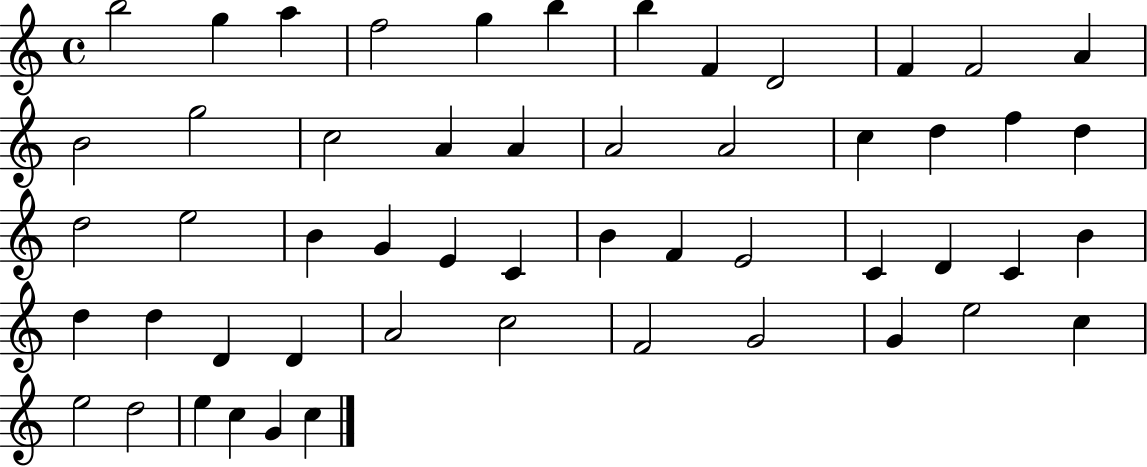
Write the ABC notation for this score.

X:1
T:
M:C
L:1/8
K:C
b4 g2 a2 | f4 g2 b2 | b2 F2 D4 | F2 F4 A2 |
B4 g4 | c4 A2 A2 | A4 A4 | c2 d2 f2 d2 |
d4 e4 | B2 G2 E2 C2 | B2 F2 E4 | C2 D2 C2 B2 |
d2 d2 D2 D2 | A4 c4 | F4 G4 | G2 e4 c2 |
e4 d4 | e2 c2 G2 c2 |]